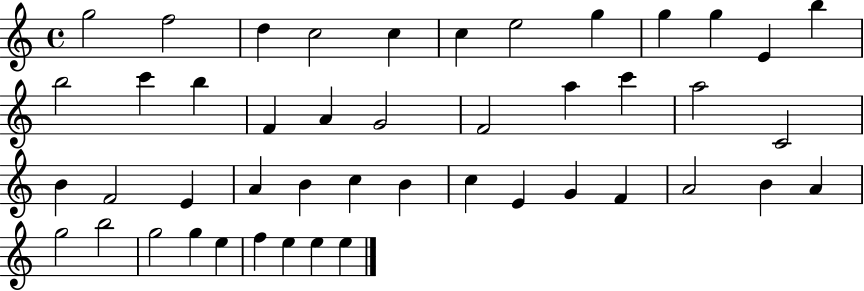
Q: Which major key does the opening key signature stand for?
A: C major